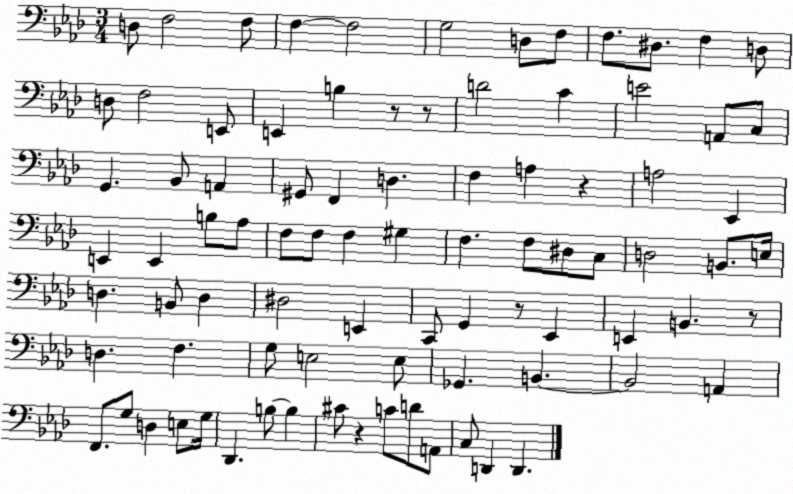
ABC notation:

X:1
T:
M:3/4
L:1/8
K:Ab clef=bass
=D, F,4 F, | F,2- F,4 | G,4 =D, F, | F,3/2 ^D,3/2 F,2 =D, |
=D, F,4 =E,, | =E,,2 =B,2 z z | =D4 C2 | =E4 =A,, C, |
G,,3 B,, =A,,2 | ^G,, F,,2 =D,3 | F,2 =A,2 z2 | =A,4 E,,2 |
=E,,2 =E,,2 =B, A, | F, F, F,2 ^G,2 | F,3 F, ^D, C, | =D,4 =B,,3/2 =E,/2 |
=D,3 =B,, =D,2 | ^D,4 =E,,2 | C,, G,,2 z E,,2 | =E,,2 =B,,3 z |
=D,3 F,3 | G, =E,4 =E, | _G,,3 =B,,3- | =B,,4 =A,,2 |
F,,3/2 G, =D,2 =E, G,/2 | D,,3 =B,- =B,2 | ^C z2 =C =D =A,, | C, =D,,2 =D,,3 |]